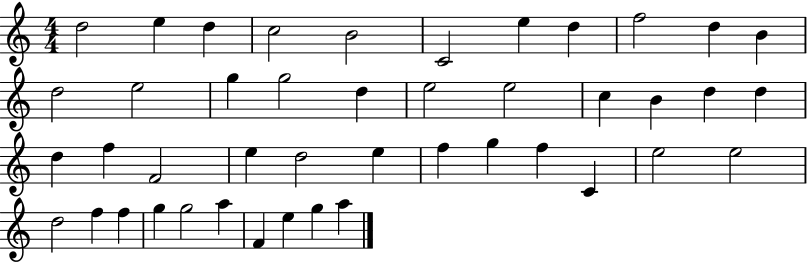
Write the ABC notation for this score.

X:1
T:
M:4/4
L:1/8
K:C
d4 e2 d2 | c4 B4 | C4 e2 d2 | f4 d2 B2 |
d4 e4 | g2 g4 d2 | e4 e4 | c2 B2 d2 d2 |
d2 f2 F4 | e2 d4 e2 | f2 g2 f2 C2 | e4 e4 |
d4 f2 f2 | g2 g4 a2 | F2 e2 g2 a2 |]